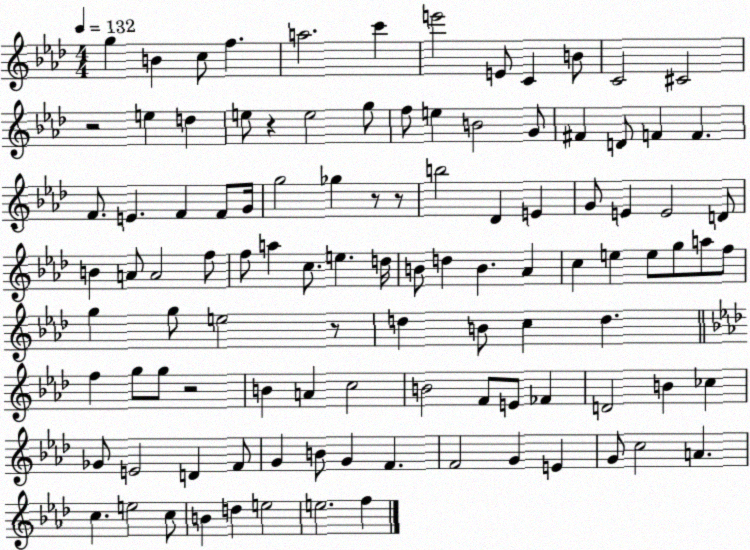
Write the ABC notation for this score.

X:1
T:
M:4/4
L:1/8
Q:1/4=132
K:Ab
g2 =B2 c f3 | =a6 c'2 | =e'4 =E C2 =B | C4 ^C4 |
z4 =e2 =d2 | =e z2 =e4 g | f =e2 =B4 G | ^F2 =D =F2 =F3 |
F3/2 =E3 F2 F G/2 | g4 _g2 z z | =b4 D2 =E2 | G =E2 =E4 =D |
=B2 =A =A4 f | f =a2 c3/2 =e3 =d/2 | =B =d2 =B3 A2 | c2 =e2 =e g =a f |
g2 g =e4 z | =d2 =B c2 =d3 ||
K:Ab
f2 g g z4 | =B2 =A2 c4 | =B4 F =E _F2 | =D4 =B2 _c2 |
_G =E4 =D2 F | G2 =B G2 F3 | F4 G2 =E2 | G c4 =A3 |
c3 =e4 c | =B2 =d2 =e4 | =e6 f2 |]